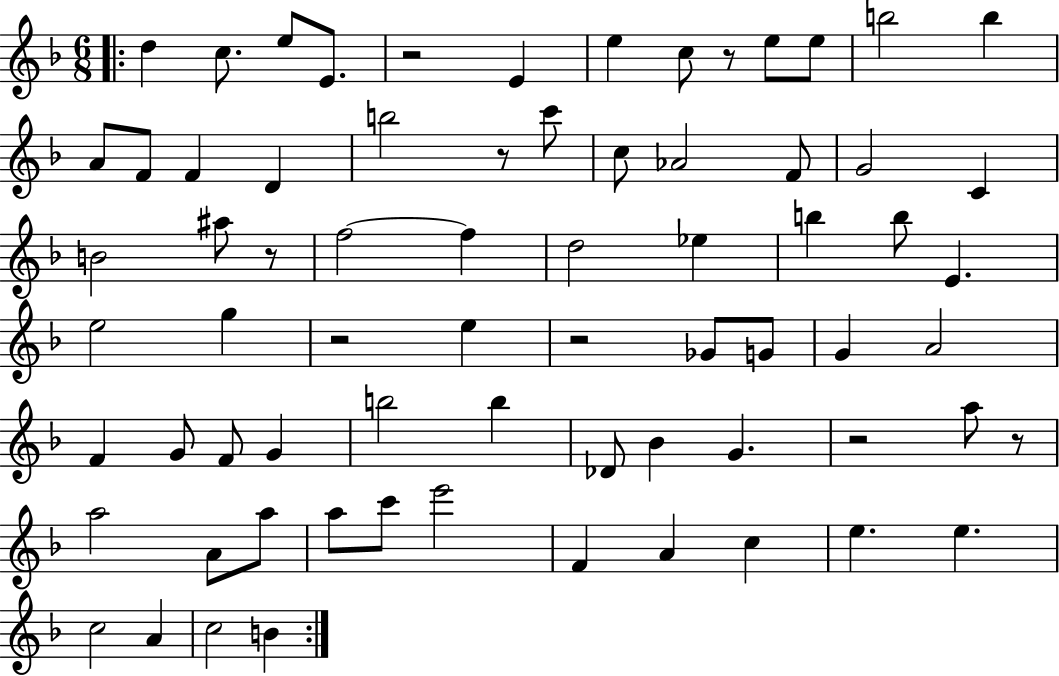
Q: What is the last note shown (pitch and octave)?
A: B4